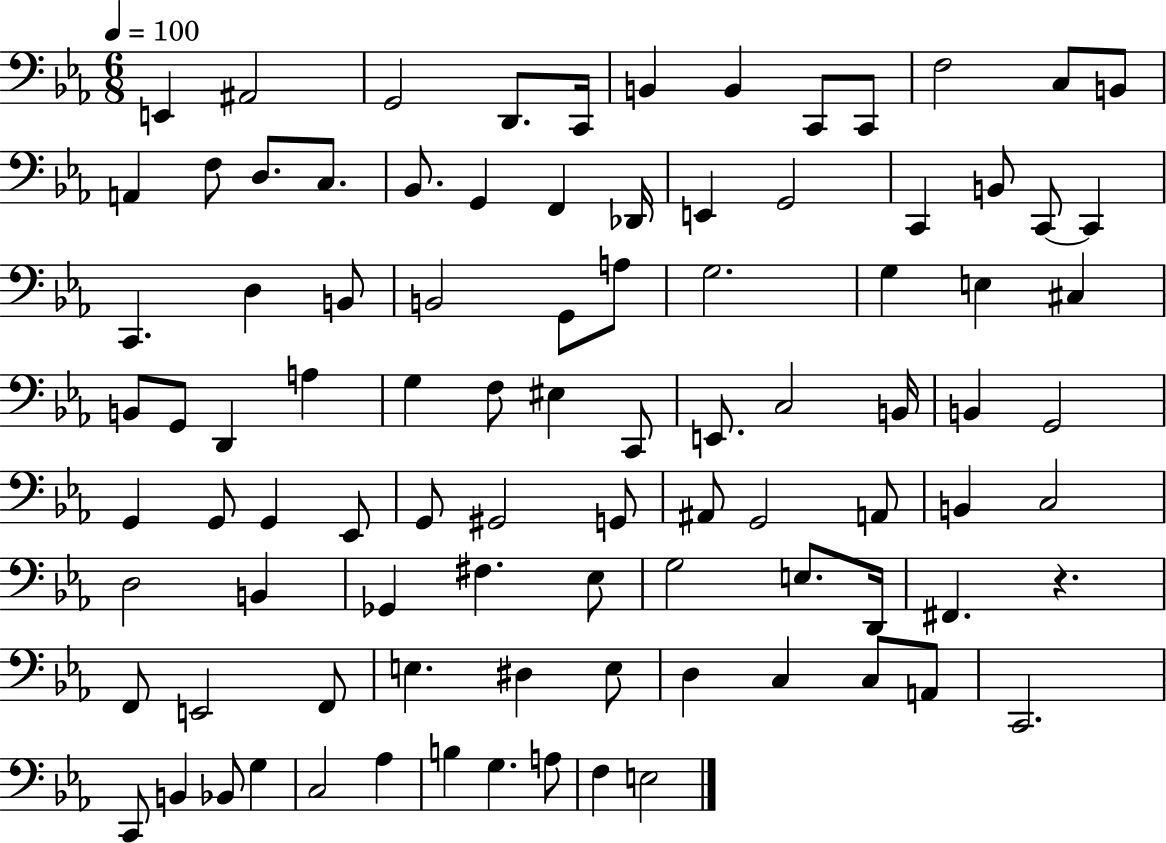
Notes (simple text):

E2/q A#2/h G2/h D2/e. C2/s B2/q B2/q C2/e C2/e F3/h C3/e B2/e A2/q F3/e D3/e. C3/e. Bb2/e. G2/q F2/q Db2/s E2/q G2/h C2/q B2/e C2/e C2/q C2/q. D3/q B2/e B2/h G2/e A3/e G3/h. G3/q E3/q C#3/q B2/e G2/e D2/q A3/q G3/q F3/e E#3/q C2/e E2/e. C3/h B2/s B2/q G2/h G2/q G2/e G2/q Eb2/e G2/e G#2/h G2/e A#2/e G2/h A2/e B2/q C3/h D3/h B2/q Gb2/q F#3/q. Eb3/e G3/h E3/e. D2/s F#2/q. R/q. F2/e E2/h F2/e E3/q. D#3/q E3/e D3/q C3/q C3/e A2/e C2/h. C2/e B2/q Bb2/e G3/q C3/h Ab3/q B3/q G3/q. A3/e F3/q E3/h